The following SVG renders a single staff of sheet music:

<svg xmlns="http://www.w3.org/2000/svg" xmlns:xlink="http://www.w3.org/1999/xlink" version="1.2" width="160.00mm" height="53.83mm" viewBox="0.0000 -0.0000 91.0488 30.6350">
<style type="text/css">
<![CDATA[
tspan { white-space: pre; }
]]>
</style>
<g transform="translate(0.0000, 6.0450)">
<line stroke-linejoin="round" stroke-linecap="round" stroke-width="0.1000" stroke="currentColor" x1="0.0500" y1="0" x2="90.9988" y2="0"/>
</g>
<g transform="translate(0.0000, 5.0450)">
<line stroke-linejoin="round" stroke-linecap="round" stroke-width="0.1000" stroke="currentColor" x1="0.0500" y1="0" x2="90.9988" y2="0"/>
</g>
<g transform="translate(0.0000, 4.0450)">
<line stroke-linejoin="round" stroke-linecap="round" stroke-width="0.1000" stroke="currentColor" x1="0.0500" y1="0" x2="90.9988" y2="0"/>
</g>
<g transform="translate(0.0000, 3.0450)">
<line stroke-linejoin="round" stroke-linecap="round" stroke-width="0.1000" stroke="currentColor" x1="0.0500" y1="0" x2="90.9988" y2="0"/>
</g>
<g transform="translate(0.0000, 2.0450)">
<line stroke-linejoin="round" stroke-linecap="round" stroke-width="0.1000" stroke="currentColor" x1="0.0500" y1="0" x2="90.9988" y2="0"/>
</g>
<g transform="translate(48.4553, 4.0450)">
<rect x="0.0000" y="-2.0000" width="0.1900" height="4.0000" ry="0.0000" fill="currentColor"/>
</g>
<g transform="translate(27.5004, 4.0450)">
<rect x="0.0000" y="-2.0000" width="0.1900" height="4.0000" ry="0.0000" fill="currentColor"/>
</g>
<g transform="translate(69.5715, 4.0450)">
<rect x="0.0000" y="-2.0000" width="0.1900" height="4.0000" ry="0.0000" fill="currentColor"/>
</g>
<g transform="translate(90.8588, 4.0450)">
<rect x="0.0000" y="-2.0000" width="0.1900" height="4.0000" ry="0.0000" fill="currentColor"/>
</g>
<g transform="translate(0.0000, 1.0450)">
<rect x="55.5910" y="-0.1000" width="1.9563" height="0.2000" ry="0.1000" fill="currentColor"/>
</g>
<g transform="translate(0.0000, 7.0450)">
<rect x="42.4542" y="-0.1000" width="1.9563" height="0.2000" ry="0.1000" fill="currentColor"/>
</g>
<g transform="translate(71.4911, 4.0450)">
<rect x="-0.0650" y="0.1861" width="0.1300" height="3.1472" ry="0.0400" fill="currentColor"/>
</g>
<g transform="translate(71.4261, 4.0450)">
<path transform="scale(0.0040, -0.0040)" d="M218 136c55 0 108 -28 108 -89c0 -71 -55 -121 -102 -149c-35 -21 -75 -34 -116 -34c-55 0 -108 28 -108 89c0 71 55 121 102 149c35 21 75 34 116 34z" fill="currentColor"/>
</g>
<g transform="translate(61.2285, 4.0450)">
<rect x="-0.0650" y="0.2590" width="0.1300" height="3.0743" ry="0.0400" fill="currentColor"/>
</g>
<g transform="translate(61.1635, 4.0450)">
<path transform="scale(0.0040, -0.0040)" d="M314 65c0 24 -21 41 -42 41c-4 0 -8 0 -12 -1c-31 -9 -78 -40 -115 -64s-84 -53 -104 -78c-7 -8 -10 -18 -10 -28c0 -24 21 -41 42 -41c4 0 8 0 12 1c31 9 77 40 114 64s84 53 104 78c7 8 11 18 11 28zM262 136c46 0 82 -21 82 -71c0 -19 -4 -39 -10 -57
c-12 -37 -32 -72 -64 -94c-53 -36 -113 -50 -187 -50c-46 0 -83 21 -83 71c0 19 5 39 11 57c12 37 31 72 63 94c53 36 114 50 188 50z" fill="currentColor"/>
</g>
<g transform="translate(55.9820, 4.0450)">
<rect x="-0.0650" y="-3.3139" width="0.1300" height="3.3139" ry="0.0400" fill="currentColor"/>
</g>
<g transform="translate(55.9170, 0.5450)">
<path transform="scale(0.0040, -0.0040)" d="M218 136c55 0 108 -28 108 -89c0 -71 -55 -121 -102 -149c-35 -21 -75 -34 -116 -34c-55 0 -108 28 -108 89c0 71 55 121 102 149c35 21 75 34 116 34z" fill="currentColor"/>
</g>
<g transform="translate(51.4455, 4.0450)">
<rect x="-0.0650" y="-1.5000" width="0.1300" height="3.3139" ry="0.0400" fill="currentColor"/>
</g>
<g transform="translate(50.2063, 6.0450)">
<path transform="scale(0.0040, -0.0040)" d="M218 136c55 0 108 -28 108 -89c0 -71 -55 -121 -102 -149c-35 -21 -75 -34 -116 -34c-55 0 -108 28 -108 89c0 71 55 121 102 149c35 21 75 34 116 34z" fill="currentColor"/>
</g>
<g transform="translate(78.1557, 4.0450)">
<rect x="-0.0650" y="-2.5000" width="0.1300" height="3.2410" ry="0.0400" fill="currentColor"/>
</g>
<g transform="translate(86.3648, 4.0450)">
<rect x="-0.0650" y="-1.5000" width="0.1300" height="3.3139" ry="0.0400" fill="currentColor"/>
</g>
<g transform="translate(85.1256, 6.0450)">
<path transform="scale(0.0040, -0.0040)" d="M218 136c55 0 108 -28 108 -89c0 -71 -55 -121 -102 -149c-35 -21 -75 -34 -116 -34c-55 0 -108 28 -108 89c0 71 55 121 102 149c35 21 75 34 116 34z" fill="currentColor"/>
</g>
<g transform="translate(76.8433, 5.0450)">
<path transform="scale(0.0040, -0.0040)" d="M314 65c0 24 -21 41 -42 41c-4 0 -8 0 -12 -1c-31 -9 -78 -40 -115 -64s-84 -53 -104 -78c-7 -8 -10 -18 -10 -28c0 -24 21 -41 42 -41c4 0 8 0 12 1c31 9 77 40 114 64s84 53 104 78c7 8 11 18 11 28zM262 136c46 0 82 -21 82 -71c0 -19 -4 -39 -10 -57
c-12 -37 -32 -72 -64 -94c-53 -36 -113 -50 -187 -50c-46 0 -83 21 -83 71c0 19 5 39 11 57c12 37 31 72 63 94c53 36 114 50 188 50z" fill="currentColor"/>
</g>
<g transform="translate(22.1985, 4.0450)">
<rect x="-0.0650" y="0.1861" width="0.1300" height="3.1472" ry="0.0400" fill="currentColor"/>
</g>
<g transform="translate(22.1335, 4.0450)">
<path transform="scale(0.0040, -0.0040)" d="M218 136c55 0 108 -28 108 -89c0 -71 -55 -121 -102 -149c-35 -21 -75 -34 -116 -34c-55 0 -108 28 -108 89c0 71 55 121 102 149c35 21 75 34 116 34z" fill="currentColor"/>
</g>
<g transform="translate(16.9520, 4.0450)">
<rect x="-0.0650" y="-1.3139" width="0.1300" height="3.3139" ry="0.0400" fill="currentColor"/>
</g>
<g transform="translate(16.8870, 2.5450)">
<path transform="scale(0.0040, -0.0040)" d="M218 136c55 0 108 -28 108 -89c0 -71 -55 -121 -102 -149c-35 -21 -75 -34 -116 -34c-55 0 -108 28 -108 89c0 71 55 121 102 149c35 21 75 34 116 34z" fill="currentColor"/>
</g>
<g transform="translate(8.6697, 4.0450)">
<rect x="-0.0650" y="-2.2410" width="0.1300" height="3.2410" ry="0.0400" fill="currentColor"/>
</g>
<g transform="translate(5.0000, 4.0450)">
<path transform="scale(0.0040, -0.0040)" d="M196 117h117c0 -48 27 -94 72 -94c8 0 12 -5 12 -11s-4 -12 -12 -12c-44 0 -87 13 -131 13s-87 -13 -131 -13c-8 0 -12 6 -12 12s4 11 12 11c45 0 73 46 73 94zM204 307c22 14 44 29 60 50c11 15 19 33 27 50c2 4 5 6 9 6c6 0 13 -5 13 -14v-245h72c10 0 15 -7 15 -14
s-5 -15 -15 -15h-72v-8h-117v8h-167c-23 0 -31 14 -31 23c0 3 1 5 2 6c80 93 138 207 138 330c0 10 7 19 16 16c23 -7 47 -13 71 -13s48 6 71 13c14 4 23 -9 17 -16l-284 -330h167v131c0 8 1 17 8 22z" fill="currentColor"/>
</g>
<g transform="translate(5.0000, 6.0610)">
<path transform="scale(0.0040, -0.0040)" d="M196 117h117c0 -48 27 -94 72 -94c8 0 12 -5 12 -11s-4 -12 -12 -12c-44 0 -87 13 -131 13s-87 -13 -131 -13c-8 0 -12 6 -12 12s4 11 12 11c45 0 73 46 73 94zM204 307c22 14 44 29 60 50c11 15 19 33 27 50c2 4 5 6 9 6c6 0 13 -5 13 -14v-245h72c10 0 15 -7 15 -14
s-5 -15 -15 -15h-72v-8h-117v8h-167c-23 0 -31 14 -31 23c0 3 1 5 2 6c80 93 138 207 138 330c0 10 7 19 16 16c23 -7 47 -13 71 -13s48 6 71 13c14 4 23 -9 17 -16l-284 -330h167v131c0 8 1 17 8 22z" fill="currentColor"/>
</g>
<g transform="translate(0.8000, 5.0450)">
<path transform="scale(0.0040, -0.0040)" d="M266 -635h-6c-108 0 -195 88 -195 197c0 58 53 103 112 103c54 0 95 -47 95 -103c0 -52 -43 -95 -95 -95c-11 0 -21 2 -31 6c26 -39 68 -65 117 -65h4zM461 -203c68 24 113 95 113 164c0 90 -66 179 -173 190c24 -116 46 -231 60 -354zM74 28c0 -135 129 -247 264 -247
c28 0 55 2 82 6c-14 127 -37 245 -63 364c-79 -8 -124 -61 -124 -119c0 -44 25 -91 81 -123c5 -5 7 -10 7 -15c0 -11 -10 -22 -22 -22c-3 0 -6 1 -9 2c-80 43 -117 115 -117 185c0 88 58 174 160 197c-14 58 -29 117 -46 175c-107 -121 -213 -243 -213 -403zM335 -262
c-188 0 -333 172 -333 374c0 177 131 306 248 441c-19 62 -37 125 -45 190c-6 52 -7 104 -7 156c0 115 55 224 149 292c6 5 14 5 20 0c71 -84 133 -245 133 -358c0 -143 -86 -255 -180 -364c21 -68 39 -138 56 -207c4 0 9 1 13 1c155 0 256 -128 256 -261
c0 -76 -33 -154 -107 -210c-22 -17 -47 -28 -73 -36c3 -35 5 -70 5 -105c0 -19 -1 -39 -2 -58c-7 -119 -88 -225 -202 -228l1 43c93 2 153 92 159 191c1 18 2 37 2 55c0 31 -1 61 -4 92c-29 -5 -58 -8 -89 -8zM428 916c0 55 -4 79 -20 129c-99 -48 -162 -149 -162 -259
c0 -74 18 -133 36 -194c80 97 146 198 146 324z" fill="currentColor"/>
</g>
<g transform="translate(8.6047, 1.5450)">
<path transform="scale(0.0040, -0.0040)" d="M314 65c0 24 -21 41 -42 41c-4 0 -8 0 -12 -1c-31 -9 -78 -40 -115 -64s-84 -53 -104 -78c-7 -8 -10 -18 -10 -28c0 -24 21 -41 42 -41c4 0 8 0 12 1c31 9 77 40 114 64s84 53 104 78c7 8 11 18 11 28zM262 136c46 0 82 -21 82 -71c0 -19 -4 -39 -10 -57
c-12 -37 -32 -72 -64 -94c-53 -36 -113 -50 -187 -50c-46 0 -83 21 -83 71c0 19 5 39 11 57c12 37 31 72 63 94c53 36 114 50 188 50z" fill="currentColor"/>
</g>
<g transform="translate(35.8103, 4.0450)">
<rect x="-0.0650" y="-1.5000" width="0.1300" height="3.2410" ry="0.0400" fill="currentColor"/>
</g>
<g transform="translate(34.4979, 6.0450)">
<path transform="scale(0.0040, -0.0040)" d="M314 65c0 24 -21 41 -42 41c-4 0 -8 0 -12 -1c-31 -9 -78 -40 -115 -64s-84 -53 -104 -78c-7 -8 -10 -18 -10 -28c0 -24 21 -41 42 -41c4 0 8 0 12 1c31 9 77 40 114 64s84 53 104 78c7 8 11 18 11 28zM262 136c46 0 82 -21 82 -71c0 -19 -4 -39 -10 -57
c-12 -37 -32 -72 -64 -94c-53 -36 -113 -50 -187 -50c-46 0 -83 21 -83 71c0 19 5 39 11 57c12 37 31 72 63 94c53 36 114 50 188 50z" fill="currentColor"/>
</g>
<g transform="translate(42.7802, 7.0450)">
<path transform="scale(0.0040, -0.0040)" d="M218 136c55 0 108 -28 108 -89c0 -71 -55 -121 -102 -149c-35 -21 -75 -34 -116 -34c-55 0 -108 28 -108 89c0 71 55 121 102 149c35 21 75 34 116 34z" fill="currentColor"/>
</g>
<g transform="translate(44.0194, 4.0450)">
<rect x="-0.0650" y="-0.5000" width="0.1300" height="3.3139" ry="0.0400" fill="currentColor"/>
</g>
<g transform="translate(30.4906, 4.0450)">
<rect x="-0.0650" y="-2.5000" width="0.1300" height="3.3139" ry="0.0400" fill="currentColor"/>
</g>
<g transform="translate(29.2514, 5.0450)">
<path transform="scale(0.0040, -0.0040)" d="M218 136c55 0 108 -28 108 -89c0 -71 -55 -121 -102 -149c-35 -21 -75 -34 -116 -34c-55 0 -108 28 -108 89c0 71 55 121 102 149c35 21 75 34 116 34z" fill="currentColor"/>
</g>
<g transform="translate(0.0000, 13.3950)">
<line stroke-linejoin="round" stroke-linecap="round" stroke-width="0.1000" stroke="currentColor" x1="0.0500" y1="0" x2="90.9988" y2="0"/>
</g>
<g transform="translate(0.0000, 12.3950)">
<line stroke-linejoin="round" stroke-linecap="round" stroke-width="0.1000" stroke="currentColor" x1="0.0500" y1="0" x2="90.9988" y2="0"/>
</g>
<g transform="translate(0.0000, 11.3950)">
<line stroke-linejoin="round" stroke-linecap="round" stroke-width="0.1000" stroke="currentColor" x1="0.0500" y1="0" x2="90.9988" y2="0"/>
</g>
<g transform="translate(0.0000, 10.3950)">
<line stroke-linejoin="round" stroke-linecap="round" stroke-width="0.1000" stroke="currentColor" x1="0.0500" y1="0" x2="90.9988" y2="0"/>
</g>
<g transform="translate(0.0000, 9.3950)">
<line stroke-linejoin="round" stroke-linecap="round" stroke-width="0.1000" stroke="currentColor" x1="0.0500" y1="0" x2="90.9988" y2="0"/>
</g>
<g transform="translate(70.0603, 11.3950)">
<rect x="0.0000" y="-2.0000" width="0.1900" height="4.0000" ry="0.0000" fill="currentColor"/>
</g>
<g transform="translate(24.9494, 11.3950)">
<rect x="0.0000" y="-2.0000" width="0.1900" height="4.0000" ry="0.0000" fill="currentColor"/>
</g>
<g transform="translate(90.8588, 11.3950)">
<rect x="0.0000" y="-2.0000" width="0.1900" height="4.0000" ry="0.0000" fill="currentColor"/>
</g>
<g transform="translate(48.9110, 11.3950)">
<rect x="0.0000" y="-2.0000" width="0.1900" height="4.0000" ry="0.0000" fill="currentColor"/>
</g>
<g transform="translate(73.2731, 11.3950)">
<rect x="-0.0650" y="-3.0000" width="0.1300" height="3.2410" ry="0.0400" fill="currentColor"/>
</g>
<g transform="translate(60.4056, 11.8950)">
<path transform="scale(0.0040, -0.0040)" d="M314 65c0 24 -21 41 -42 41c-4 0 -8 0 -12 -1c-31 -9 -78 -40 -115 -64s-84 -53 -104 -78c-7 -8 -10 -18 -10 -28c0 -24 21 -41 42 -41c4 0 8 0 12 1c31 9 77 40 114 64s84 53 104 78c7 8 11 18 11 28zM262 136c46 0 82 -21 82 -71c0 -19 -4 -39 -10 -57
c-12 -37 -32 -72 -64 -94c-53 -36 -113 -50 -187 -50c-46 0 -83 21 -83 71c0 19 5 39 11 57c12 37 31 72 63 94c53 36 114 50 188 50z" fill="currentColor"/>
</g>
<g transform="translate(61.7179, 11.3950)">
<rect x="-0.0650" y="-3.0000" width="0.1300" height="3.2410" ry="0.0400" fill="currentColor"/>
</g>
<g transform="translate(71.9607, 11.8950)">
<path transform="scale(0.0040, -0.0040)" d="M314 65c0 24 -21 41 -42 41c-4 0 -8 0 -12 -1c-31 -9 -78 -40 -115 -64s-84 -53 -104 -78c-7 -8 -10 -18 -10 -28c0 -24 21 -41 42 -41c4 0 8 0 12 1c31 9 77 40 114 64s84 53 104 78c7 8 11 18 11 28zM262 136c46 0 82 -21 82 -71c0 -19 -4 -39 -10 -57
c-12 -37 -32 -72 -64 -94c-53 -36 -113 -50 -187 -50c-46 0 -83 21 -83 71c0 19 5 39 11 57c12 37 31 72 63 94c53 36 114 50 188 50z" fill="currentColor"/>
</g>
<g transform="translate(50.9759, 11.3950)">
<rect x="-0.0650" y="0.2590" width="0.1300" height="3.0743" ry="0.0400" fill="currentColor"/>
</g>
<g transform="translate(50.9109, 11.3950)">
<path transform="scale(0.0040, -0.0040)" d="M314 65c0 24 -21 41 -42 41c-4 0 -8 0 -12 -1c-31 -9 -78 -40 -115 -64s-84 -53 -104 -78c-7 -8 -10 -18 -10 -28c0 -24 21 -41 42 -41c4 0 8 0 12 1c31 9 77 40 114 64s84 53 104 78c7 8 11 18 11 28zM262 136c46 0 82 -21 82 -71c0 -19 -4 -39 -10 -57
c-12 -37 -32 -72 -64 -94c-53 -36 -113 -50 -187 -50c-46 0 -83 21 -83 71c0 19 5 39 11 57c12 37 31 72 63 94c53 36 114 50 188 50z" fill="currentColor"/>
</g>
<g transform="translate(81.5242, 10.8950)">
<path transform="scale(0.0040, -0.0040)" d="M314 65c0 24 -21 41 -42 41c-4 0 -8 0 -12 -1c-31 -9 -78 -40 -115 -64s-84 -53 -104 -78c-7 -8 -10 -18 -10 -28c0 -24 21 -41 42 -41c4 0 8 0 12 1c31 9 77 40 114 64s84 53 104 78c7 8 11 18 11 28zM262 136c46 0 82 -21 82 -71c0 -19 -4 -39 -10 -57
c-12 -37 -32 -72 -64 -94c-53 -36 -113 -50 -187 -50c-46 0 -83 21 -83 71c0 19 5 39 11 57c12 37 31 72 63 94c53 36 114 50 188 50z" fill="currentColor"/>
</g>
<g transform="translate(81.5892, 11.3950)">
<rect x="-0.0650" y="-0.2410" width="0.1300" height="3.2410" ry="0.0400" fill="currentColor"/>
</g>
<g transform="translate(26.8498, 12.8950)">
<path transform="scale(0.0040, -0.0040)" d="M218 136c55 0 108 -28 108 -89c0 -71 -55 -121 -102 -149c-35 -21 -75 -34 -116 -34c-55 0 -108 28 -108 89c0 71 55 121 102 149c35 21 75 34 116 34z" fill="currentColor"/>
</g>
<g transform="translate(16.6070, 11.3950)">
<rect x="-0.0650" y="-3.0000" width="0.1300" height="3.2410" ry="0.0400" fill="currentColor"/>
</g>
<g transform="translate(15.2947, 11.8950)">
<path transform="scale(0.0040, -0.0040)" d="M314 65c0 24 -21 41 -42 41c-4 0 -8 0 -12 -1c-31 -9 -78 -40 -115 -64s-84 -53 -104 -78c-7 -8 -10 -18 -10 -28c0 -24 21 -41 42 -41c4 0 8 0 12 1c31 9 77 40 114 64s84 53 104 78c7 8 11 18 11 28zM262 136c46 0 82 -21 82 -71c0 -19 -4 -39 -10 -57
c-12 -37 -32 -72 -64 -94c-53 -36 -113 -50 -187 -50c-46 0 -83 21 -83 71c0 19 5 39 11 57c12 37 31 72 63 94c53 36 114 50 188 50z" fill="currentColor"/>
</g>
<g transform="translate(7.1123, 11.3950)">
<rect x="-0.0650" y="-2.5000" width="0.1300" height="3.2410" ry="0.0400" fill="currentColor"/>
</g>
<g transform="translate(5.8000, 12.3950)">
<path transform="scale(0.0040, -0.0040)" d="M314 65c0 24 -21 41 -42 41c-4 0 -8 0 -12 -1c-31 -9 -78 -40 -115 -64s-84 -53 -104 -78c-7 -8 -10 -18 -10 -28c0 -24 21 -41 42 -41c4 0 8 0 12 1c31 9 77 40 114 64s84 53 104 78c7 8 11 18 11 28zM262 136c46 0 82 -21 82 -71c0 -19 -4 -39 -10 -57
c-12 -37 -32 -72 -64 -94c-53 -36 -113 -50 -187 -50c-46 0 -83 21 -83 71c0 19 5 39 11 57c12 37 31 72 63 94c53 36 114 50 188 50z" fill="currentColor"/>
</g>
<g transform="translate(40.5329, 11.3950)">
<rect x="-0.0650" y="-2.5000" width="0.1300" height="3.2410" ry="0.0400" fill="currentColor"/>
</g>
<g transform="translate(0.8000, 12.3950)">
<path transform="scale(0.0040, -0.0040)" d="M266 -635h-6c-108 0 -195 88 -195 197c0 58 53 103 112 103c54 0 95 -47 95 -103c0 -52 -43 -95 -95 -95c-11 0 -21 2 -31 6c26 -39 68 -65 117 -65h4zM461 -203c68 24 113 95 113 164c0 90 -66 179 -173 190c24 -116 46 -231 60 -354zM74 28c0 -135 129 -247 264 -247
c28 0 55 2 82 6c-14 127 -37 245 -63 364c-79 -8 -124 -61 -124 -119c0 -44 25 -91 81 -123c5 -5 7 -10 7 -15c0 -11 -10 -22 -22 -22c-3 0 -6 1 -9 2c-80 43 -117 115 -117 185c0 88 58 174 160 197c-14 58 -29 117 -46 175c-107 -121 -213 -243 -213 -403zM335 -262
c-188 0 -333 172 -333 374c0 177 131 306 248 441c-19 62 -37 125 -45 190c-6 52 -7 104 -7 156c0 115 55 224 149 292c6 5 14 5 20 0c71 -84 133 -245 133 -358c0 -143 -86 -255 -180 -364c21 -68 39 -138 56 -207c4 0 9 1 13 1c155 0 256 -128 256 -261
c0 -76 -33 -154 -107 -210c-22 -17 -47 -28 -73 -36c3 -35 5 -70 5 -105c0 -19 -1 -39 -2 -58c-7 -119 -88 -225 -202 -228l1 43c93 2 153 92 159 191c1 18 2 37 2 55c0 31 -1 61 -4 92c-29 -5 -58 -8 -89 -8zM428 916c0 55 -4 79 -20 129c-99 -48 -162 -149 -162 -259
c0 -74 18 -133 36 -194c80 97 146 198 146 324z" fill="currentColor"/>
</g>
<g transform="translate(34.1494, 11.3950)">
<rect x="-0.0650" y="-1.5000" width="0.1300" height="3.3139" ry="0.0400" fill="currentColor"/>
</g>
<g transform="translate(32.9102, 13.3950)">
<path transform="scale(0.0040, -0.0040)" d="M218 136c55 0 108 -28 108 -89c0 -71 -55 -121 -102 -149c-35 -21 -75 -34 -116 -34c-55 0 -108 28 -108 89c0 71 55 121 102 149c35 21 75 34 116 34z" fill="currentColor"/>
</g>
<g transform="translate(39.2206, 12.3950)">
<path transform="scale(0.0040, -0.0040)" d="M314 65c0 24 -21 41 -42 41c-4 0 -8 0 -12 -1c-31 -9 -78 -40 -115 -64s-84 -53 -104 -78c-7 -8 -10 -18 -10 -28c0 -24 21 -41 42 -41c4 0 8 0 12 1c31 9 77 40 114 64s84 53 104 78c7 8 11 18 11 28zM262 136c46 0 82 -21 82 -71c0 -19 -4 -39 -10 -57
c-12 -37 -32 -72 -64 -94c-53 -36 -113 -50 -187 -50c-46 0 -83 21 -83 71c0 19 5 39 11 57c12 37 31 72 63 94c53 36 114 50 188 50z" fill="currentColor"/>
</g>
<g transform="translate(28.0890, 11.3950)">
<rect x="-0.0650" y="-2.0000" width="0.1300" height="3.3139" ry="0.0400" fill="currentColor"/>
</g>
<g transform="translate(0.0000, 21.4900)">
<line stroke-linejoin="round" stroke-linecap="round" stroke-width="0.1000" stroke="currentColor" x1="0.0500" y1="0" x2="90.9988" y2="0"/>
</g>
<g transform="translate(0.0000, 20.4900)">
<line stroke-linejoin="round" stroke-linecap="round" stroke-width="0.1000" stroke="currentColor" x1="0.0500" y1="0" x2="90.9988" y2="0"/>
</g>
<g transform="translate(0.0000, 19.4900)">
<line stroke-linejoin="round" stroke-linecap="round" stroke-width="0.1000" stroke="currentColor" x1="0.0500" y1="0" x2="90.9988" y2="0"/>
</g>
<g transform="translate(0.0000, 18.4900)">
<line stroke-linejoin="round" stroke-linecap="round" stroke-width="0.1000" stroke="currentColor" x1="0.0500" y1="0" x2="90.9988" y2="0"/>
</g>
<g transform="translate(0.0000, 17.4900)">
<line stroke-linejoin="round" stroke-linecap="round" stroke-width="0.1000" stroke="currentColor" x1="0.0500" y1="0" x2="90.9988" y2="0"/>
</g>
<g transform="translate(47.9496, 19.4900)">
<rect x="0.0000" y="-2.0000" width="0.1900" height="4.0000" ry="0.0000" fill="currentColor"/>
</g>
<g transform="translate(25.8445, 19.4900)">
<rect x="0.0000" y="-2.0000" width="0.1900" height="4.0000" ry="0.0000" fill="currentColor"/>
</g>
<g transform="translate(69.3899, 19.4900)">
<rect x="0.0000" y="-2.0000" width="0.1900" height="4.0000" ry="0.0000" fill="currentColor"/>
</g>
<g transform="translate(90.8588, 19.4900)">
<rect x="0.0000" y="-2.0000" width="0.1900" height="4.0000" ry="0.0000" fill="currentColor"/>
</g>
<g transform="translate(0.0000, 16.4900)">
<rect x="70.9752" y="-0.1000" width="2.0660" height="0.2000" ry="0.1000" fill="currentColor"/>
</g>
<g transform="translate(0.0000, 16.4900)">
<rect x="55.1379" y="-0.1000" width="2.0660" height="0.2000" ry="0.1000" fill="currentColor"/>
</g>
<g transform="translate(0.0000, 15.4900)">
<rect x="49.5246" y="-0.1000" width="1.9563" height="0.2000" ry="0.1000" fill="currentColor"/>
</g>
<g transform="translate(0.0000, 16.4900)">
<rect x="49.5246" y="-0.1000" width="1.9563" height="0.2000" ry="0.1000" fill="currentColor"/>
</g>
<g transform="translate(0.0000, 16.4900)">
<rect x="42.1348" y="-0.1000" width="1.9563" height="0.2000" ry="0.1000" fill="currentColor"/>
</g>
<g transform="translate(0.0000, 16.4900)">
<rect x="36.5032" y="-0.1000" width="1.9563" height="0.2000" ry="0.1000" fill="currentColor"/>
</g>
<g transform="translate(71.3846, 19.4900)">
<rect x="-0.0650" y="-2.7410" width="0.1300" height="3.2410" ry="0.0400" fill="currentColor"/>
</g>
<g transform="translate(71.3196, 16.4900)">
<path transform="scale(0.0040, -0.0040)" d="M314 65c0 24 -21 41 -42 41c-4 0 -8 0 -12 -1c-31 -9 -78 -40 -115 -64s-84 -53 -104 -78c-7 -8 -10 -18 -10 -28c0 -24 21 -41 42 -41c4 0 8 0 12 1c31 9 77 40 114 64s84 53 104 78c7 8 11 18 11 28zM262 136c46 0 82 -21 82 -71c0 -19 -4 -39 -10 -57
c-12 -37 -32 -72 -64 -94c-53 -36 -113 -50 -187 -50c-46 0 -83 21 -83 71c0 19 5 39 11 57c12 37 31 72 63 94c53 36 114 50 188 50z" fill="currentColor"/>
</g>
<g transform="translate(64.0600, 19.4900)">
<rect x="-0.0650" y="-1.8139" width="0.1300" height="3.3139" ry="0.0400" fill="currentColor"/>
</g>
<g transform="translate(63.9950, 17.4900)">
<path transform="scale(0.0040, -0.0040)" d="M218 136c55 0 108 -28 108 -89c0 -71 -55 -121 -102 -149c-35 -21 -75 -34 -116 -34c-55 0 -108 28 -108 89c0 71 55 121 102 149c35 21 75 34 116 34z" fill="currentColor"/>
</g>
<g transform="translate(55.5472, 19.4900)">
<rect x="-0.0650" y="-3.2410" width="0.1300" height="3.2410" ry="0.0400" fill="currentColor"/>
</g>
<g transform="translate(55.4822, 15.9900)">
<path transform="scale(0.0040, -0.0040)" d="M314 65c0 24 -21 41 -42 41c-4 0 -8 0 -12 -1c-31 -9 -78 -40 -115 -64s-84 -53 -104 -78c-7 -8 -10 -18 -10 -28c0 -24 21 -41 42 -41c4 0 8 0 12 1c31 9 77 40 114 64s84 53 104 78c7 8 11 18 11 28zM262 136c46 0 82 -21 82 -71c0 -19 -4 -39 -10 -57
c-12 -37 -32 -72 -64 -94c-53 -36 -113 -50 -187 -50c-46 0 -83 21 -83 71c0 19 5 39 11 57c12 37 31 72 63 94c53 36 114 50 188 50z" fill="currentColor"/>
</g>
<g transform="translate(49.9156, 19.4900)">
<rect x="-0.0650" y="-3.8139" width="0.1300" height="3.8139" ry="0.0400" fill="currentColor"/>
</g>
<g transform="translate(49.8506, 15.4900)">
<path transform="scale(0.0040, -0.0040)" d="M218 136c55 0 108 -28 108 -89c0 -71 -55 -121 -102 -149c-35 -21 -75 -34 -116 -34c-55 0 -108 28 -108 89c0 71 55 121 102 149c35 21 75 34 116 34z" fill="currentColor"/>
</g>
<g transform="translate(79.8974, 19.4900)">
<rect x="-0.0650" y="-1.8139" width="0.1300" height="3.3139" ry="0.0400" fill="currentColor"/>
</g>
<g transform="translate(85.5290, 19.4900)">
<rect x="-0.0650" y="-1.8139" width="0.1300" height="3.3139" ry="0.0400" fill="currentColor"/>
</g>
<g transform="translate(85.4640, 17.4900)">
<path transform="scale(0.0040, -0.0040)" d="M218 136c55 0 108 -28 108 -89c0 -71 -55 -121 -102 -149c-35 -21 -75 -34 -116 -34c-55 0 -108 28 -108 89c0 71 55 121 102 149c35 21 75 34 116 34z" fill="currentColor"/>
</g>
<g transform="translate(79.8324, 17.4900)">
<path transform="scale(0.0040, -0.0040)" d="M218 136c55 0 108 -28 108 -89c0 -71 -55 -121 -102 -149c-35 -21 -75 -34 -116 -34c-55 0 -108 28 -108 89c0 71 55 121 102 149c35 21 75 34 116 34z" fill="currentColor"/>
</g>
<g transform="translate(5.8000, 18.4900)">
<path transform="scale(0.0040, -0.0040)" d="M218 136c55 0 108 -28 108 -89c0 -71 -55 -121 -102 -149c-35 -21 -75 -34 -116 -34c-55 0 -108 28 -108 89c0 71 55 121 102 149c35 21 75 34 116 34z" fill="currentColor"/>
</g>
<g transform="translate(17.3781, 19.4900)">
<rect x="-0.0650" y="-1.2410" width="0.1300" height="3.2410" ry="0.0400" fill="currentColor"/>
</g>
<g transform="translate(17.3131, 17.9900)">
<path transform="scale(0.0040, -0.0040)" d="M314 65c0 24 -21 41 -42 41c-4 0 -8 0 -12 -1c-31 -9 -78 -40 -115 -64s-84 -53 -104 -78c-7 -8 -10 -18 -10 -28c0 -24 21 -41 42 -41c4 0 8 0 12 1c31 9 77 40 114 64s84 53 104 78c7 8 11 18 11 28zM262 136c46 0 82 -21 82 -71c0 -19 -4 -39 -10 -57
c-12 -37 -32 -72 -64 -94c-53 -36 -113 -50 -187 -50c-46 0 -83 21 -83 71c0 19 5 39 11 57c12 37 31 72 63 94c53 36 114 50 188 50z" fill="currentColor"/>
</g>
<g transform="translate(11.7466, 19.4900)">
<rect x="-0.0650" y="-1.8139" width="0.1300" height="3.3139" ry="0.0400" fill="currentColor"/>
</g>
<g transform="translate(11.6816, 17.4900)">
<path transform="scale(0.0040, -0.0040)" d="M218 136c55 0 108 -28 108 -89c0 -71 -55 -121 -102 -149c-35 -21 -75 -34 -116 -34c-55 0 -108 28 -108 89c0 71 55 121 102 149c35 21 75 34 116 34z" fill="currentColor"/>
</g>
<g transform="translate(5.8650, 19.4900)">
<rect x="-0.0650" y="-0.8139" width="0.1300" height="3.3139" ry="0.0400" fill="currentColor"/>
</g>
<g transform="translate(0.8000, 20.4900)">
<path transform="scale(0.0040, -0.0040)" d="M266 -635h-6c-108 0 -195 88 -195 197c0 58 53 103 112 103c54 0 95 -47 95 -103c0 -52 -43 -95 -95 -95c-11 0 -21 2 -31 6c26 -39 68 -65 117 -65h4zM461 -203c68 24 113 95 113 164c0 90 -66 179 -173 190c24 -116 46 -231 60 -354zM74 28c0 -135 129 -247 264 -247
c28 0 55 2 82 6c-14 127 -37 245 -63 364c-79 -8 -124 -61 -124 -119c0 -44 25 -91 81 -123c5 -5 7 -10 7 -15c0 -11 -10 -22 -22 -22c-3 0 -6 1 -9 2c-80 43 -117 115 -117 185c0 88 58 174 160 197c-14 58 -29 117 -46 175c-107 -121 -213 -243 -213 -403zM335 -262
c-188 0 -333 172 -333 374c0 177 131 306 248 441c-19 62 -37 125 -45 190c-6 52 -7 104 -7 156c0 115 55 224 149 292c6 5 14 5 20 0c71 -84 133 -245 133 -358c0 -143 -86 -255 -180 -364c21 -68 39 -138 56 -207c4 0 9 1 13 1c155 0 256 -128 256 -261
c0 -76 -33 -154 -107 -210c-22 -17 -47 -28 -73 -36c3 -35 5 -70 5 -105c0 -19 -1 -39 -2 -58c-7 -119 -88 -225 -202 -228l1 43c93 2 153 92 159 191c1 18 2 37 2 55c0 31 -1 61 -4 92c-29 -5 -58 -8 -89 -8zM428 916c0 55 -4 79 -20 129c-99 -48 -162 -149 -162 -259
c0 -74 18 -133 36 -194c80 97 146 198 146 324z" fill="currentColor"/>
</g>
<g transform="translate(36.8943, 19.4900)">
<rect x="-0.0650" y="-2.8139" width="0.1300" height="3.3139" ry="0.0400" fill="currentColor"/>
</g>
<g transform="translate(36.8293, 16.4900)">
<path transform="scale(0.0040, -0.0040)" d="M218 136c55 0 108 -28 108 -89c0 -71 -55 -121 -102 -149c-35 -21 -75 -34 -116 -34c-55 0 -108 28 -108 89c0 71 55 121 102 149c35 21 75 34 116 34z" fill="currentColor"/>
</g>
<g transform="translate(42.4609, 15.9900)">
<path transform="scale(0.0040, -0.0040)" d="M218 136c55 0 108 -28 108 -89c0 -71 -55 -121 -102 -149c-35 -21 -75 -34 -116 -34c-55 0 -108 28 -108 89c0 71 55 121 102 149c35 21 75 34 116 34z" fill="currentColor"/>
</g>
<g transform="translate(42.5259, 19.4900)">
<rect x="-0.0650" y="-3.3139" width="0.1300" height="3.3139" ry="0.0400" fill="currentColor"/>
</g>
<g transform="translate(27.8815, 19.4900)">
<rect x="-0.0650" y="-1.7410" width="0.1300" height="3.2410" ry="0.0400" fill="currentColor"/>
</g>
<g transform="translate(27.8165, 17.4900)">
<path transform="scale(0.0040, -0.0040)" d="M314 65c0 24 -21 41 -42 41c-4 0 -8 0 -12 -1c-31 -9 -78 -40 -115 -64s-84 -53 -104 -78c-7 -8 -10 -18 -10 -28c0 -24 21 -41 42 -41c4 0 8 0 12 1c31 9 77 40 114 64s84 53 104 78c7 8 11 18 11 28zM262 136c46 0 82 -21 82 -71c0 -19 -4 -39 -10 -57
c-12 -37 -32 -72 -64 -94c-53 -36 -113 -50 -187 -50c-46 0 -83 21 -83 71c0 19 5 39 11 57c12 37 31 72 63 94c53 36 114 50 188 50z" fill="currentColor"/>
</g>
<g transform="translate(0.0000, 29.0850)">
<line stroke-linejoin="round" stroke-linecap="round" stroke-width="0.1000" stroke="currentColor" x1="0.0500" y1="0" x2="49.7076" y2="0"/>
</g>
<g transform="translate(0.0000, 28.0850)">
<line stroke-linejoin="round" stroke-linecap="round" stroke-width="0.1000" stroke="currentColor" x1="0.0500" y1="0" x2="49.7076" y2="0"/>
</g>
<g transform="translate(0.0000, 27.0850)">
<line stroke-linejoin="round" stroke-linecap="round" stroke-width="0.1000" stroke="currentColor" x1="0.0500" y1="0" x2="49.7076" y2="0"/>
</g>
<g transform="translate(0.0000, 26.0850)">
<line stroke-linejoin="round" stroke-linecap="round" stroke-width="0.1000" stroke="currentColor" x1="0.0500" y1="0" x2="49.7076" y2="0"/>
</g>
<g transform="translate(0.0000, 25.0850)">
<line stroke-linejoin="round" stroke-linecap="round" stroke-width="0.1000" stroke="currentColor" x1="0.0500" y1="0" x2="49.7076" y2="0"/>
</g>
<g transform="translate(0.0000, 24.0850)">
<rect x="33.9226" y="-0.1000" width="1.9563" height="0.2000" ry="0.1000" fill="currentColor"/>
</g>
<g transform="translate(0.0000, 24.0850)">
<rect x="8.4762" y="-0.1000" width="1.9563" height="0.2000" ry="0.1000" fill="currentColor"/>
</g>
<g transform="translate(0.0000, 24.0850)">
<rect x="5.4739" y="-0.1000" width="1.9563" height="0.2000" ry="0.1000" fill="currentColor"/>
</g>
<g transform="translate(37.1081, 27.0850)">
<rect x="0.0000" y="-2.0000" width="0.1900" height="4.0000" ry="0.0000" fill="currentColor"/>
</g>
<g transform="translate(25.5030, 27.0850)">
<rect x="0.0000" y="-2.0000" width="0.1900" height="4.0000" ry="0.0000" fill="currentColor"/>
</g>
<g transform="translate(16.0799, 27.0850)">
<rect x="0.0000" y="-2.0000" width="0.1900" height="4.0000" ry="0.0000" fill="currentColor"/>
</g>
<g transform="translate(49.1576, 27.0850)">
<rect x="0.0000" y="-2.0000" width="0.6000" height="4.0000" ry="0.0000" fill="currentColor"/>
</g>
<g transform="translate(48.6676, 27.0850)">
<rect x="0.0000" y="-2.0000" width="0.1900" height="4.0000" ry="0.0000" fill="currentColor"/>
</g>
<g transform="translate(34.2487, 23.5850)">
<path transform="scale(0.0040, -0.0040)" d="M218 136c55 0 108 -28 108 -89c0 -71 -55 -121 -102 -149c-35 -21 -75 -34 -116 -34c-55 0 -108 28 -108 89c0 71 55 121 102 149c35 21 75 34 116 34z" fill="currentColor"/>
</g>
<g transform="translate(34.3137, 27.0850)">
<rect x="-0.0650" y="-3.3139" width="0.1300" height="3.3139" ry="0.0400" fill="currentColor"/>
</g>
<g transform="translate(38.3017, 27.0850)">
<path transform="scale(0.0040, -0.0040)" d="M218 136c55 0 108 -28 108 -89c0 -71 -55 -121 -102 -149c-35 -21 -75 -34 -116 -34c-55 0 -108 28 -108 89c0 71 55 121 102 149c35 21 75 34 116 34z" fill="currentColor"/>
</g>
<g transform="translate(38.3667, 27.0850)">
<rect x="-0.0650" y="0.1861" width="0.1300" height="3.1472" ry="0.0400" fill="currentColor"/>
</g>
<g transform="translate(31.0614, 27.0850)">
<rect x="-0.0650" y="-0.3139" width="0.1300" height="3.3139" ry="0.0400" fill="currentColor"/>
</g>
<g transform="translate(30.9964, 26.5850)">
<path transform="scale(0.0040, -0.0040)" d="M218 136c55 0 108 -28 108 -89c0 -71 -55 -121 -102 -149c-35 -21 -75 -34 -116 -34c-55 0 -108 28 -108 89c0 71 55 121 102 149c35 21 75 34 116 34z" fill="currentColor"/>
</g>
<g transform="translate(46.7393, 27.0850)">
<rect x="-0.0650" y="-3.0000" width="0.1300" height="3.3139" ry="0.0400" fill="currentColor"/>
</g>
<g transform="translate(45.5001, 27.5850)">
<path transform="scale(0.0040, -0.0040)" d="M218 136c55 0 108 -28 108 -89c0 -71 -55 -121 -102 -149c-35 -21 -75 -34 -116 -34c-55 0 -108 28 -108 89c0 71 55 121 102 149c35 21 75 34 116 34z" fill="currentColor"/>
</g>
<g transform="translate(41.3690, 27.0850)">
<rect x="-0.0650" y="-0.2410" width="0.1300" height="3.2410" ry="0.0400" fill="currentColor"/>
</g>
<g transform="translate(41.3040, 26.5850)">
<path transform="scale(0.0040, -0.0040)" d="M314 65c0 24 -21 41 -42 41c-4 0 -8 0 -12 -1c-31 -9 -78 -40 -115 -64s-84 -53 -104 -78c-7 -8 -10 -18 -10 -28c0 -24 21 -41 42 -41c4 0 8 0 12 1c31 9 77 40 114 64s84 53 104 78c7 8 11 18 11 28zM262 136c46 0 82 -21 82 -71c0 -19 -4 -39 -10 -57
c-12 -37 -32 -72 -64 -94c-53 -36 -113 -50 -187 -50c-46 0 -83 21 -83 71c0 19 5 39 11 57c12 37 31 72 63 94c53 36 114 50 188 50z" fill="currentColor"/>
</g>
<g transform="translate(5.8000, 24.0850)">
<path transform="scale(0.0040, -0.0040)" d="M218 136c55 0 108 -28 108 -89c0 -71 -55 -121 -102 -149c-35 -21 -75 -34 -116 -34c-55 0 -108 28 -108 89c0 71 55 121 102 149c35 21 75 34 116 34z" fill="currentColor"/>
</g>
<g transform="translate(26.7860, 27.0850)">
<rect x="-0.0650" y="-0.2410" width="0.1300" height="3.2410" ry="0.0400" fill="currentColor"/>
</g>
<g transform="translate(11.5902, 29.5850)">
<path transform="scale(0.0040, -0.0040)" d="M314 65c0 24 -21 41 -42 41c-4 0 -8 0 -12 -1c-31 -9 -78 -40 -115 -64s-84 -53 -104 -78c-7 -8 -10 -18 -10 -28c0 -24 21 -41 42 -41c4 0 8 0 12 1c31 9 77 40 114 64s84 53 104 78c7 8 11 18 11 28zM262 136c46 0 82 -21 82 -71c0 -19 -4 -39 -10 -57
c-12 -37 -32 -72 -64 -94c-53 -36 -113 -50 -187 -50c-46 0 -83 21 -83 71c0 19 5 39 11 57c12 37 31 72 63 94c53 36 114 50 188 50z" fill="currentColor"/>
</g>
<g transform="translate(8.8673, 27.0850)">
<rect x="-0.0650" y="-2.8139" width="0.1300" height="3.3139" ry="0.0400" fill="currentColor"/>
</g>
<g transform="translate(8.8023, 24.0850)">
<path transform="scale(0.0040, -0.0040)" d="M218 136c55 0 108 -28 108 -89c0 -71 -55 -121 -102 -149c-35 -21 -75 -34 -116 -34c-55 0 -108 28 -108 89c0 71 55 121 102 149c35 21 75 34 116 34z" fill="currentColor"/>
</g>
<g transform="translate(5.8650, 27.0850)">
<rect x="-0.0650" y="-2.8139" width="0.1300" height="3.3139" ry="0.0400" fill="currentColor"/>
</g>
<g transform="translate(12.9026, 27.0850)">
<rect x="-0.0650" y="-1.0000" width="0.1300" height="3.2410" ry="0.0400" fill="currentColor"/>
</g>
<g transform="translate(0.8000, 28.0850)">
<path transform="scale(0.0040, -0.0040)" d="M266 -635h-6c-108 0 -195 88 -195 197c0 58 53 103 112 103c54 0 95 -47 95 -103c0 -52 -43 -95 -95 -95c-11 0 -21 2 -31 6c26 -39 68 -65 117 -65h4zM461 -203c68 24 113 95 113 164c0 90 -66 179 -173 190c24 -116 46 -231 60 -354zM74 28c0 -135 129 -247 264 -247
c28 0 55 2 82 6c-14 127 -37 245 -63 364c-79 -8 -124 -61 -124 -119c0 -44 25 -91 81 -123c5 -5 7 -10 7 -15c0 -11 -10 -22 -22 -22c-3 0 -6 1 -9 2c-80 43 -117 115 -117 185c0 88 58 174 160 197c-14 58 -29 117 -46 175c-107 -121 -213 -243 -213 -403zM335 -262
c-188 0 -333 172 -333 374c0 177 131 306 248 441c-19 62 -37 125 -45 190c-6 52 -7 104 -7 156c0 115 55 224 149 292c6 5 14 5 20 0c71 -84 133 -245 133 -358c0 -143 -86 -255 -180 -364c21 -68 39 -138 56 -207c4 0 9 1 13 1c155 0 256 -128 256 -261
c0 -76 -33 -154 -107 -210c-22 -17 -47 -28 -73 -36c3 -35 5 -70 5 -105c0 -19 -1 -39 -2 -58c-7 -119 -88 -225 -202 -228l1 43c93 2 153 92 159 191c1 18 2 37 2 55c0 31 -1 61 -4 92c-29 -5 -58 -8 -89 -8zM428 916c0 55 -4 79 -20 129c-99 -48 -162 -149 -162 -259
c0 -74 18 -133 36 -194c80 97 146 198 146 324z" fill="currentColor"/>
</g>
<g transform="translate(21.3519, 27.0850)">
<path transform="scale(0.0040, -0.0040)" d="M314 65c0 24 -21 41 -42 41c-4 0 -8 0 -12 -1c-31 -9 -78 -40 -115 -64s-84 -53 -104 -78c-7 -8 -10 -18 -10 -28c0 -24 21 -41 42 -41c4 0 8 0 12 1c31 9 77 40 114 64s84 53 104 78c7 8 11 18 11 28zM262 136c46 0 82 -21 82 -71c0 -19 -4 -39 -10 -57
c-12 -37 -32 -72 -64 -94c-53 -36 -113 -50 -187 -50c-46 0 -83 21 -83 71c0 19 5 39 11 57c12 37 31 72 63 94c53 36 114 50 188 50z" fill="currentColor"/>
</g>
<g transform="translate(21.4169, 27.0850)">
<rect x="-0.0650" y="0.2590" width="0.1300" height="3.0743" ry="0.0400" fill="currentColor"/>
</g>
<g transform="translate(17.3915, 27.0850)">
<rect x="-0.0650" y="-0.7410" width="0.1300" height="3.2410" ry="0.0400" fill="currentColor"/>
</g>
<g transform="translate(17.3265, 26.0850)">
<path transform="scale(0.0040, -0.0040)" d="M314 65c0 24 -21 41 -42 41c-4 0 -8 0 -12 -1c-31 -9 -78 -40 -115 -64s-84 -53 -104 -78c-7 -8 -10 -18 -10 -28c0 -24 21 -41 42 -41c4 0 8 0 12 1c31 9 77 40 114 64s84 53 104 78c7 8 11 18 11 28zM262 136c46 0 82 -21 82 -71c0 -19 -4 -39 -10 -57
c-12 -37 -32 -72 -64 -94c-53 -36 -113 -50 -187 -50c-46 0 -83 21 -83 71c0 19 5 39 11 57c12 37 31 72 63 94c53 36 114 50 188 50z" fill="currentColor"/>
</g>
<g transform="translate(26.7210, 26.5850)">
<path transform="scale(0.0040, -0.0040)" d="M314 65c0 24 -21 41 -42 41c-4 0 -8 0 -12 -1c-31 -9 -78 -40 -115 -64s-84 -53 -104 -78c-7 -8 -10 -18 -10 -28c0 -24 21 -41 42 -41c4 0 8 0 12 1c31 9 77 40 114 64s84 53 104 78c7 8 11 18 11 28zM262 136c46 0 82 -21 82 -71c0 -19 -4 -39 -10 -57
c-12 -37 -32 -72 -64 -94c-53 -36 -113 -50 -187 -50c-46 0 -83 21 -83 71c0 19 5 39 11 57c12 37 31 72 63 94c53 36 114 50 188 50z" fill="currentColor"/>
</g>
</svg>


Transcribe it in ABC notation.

X:1
T:
M:4/4
L:1/8
K:C
g4 e2 B2 | G2 E4 C2 | E2 b2 B4 | B2 G4 E2 |
G4 A4 | F2 E2 G4 | B4 A4 | A4 c4 |
d2 f2 e4 | f4 a2 b2 | c'2 b4 f2 | a4 f2 f2 |
a2 a2 D4 | d4 B4 | c4 c2 b2 | B2 c4 A2 |]